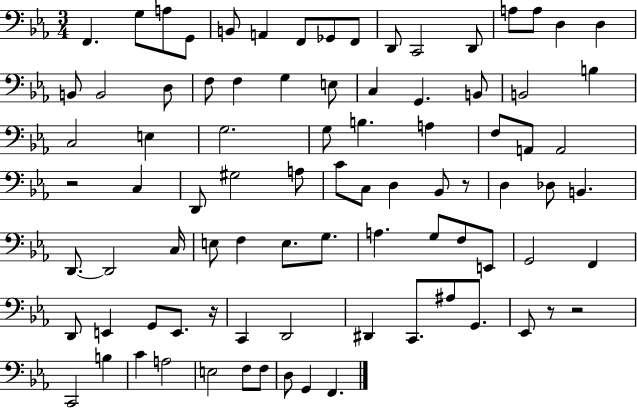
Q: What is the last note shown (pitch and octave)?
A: F2